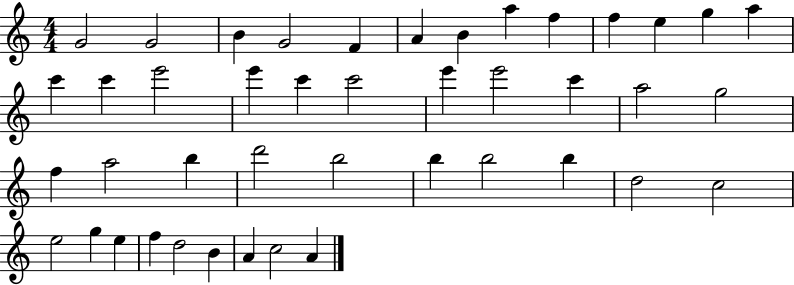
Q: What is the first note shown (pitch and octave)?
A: G4